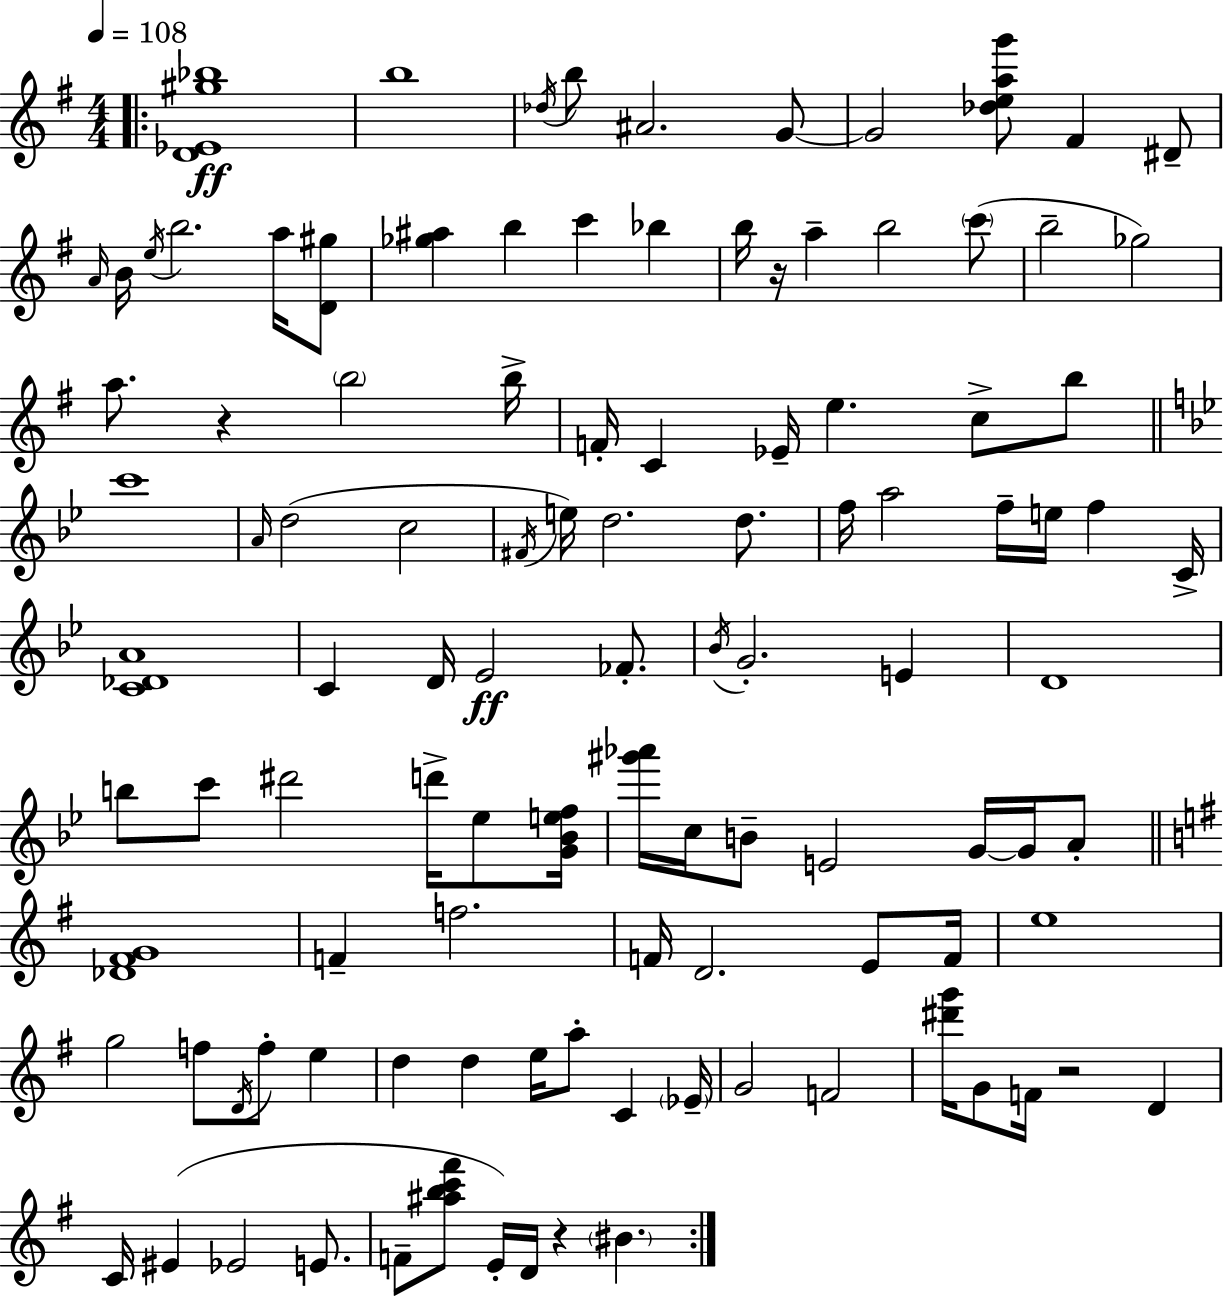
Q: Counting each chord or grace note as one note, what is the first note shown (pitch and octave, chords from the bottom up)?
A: [D4,Eb4,G#5,Bb5]